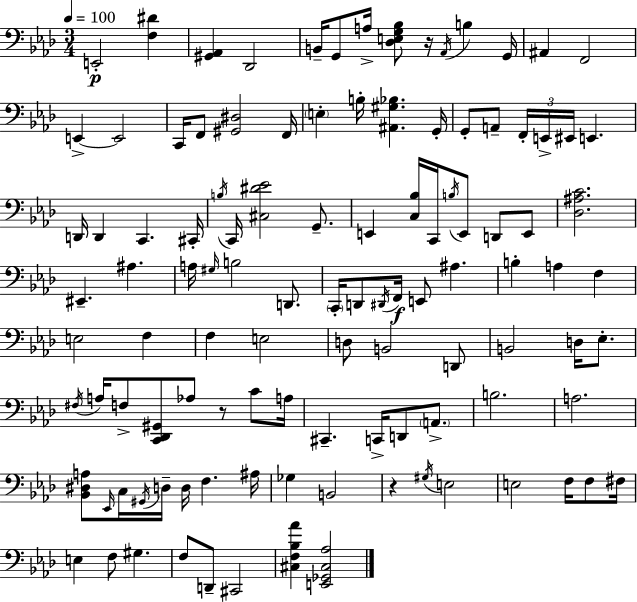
E2/h [F3,D#4]/q [G#2,Ab2]/q Db2/h B2/s G2/e A3/s [Db3,E3,G3,Bb3]/e R/s {Ab2/s} B3/q G2/s A#2/q F2/h E2/q E2/h C2/s F2/e [G#2,D#3]/h F2/s E3/q B3/s [A#2,G#3,Bb3]/q. G2/s G2/e A2/e 3(F2/s E2/s E#2/s) E2/q. D2/s D2/q C2/q. C#2/s {B3/s} C2/s [C#3,D#4,Eb4]/h G2/e. E2/q [C3,Bb3]/s C2/s {B3/s} E2/e D2/e E2/e [Db3,A#3,C4]/h. E#2/q. A#3/q. A3/s {G#3/s} B3/h D2/e. C2/s D2/e {D#2/s} F2/s E2/e A#3/q. B3/q A3/q F3/q E3/h F3/q F3/q E3/h D3/e B2/h D2/e B2/h D3/s Eb3/e. {F#3/s} A3/s F3/e [C2,Db2,G#2]/e Ab3/e R/e C4/e A3/s C#2/q. C2/s D2/e A2/e. B3/h. A3/h. [Bb2,D#3,A3]/e {Eb2/s} C3/s {G#2/s} D3/s D3/s F3/q. A#3/s Gb3/q B2/h R/q {G#3/s} E3/h E3/h F3/s F3/e F#3/s E3/q F3/e G#3/q. F3/e D2/e C#2/h [C#3,F3,Bb3,Ab4]/q [E2,Gb2,C#3,Ab3]/h